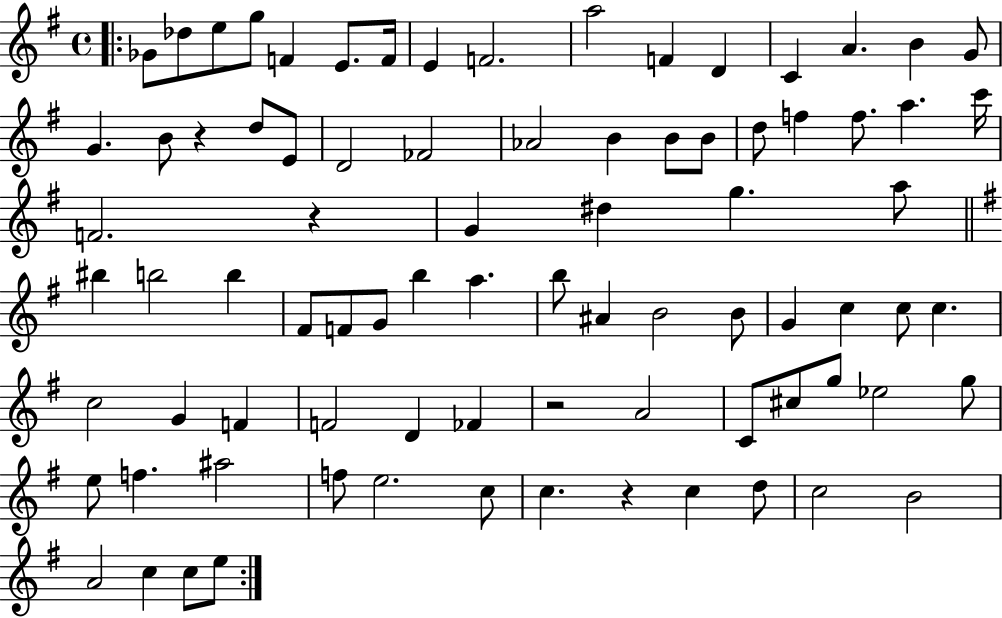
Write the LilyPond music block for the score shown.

{
  \clef treble
  \time 4/4
  \defaultTimeSignature
  \key g \major
  \repeat volta 2 { \bar ".|:" ges'8 des''8 e''8 g''8 f'4 e'8. f'16 | e'4 f'2. | a''2 f'4 d'4 | c'4 a'4. b'4 g'8 | \break g'4. b'8 r4 d''8 e'8 | d'2 fes'2 | aes'2 b'4 b'8 b'8 | d''8 f''4 f''8. a''4. c'''16 | \break f'2. r4 | g'4 dis''4 g''4. a''8 | \bar "||" \break \key g \major bis''4 b''2 b''4 | fis'8 f'8 g'8 b''4 a''4. | b''8 ais'4 b'2 b'8 | g'4 c''4 c''8 c''4. | \break c''2 g'4 f'4 | f'2 d'4 fes'4 | r2 a'2 | c'8 cis''8 g''8 ees''2 g''8 | \break e''8 f''4. ais''2 | f''8 e''2. c''8 | c''4. r4 c''4 d''8 | c''2 b'2 | \break a'2 c''4 c''8 e''8 | }
}